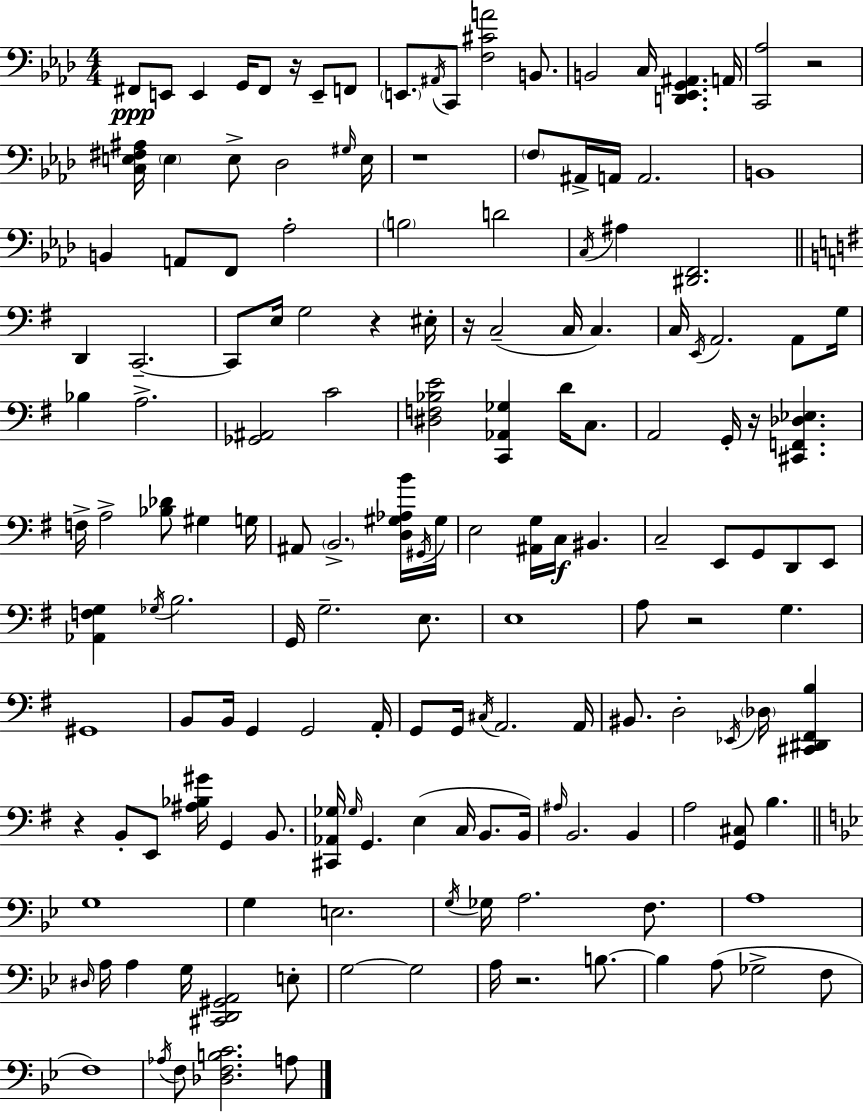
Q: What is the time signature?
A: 4/4